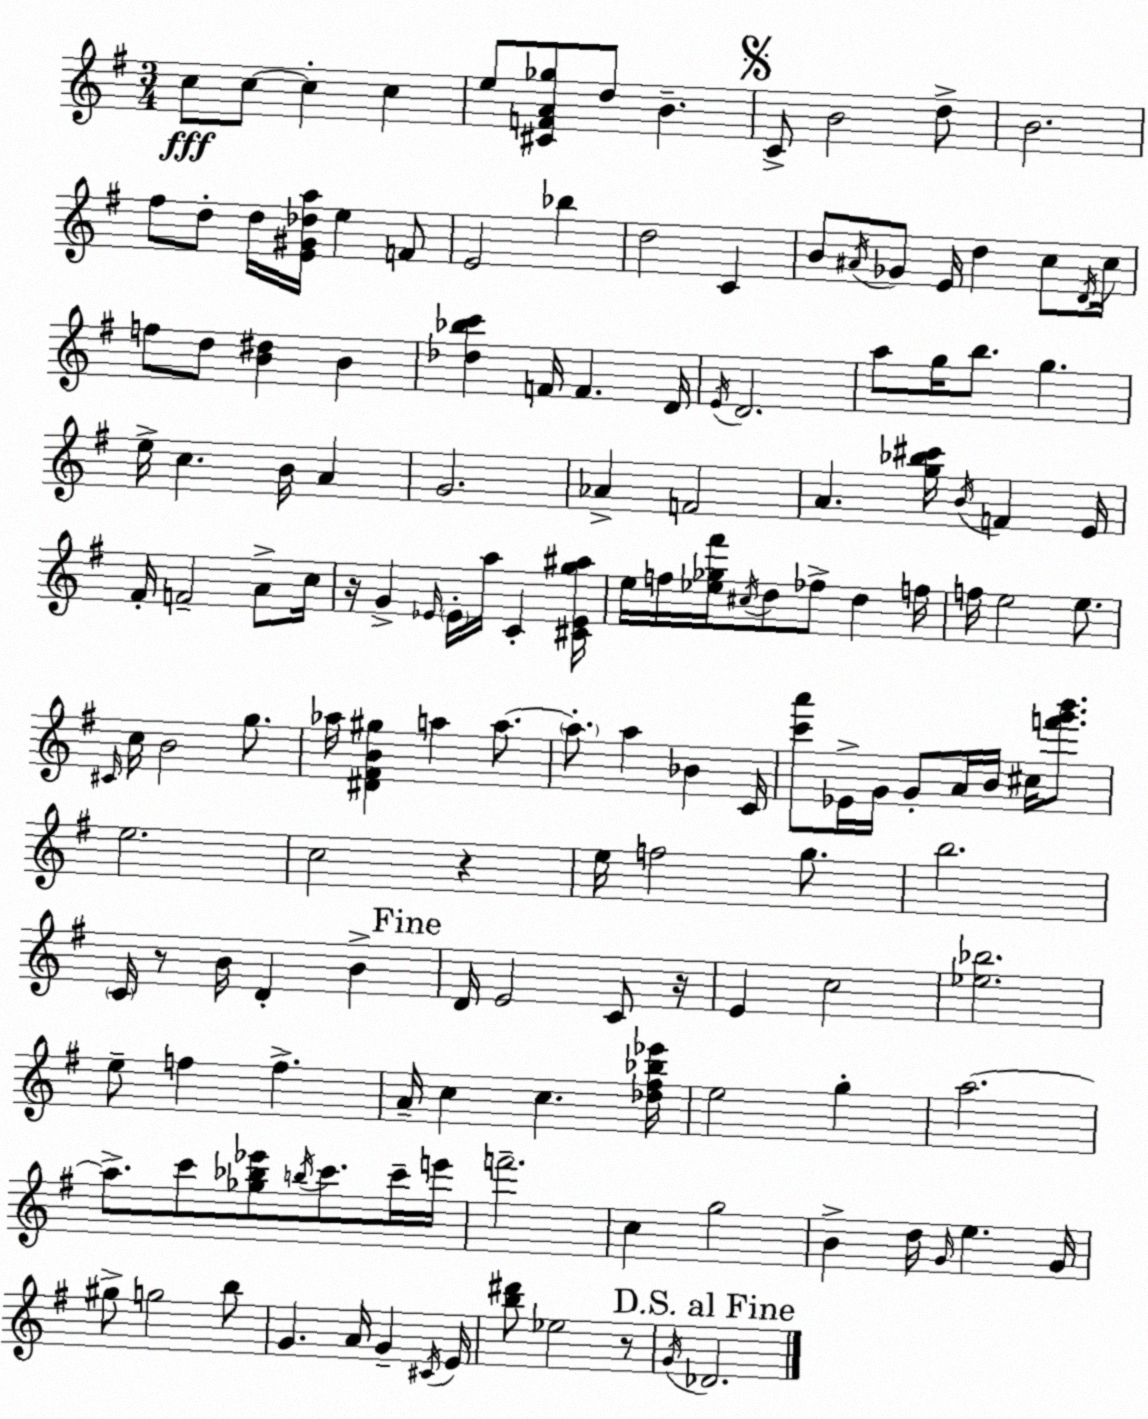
X:1
T:
M:3/4
L:1/8
K:G
!fff!c c- .c2 c2 | e [^C=FA_g] d !tenuto!B3 !segno!| !accent!C B4 !accent!d | B6 |
f .d d/2 [E^G_da]/2 e2 =F | E4 _b2 | d4 C2 | B {/^A/2} _G E/2 d2 c {/D/2} c/2 |
=f d [B^d]2 B2 | [_d_bc']2 =F/2 =F3 =D/2 | {/E/2} D6 | a g/2 b3/2 g3 |
!accent!e/2 c3 B/2 A2 | G6 | !accent!_A2 =F4 | A3 [g_b^c']/2 {/=B/2} =F2 E/2 |
.F/2 !tenuto!=F4 !accent!A c/2 | z/2 !accent!G2 {_E/2} ._E/2 a/2 .C2 [^C_Eg^a]/2 | e/2 =f/2 [_e_g^f']/2 {/^c/2} d !accent!_f d2 =f/2 | =f/2 e4 e3/2 |
{^C/2} =c/2 B4 g3/2 | _a/2 [^DFB^g]2 =a2 =a3/2- | .a3/2 a2 _B2 C/2 | [c'a'] !accent!_E/2 G/2 .G A/2 B/2 ^c/2 [=f'g'b']3/2 |
e6 | c4 z2 | e/2 =f4 g3/2 | b6 |
C/2 z B/2 .D2 !accent!B2 "^Fine"| D/2 E4 C z/2 | E2 c4 | [_e_b]6 |
!tenuto!e =f2 !accent!=f3 | !tenuto!A/2 c2 c3 [_df_b_e']/2 | e4 .g2 | a6- |
!accent!a3/2 c' [_g_b_e'] {/=b/2} c'3/2 !tenuto!c'/2 =e'/2 | !tenuto!=f'6 | c2 g4 | !accent!B2 d/2 {G/2} e3 G/2 |
!accent!^g =g4 b | G3 A/2 !tenuto!G2 {/^C/2} E/2 | [b^d'] _e4 z | {/G/2} _D6 "^D.S. al Fine"|]